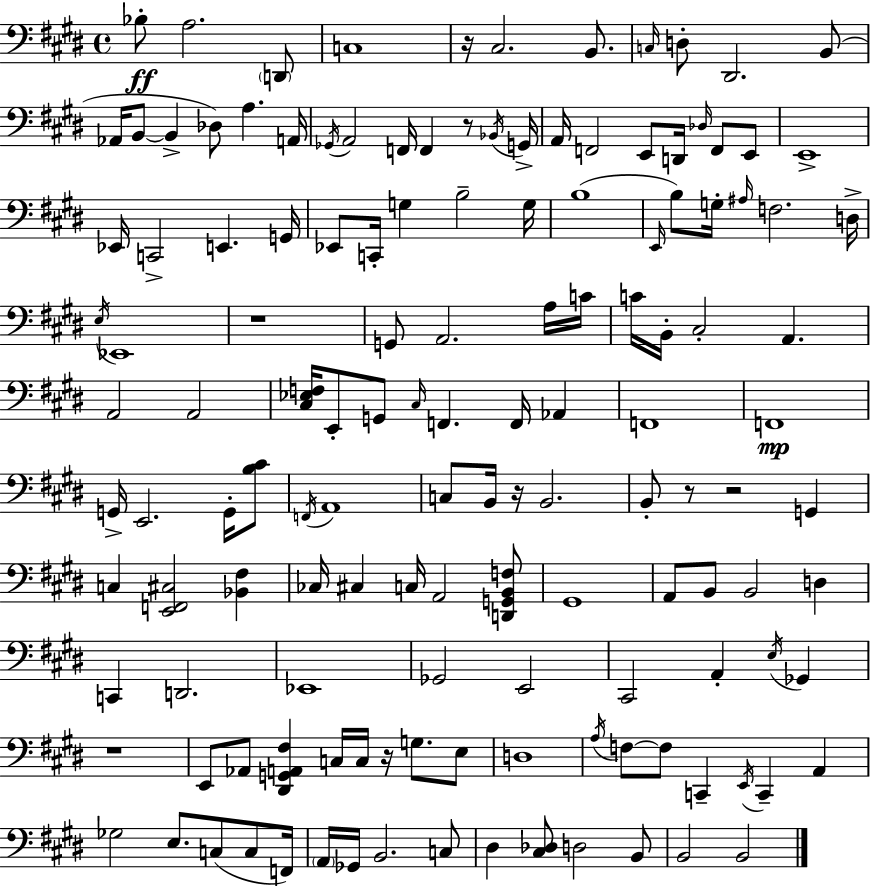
{
  \clef bass
  \time 4/4
  \defaultTimeSignature
  \key e \major
  bes8-.\ff a2. \parenthesize d,8 | c1 | r16 cis2. b,8. | \grace { c16 } d8-. dis,2. b,8( | \break aes,16 b,8~ b,4-> des8) a4. a,16 | \acciaccatura { ges,16 } a,2 f,16 f,4 r8 \acciaccatura { bes,16 } g,16-> | a,16 f,2 e,8 d,16 \grace { des16 } f,8 e,8 | e,1-> | \break ees,16 c,2-> e,4. g,16 | ees,8 c,16-. g4 b2-- g16 | b1( | \grace { e,16 } b8) g16-. \grace { ais16 } f2. d16-> | \break \acciaccatura { e16 } ees,1 | r1 | g,8 a,2. a16 c'16 | c'16 b,16-. cis2-. a,4. | \break a,2 a,2 | <cis ees f>16 e,8-. g,8 \grace { cis16 } f,4. f,16 aes,4 | f,1 | f,1\mp | \break g,16-> e,2. g,16-. <b cis'>8 | \acciaccatura { f,16 } a,1 | c8 b,16 r16 b,2. | b,8-. r8 r2 g,4 | \break c4 <e, f, cis>2 <bes, fis>4 | ces16 cis4 c16 a,2 <d, g, b, f>8 | gis,1 | a,8 b,8 b,2 d4 | \break c,4 d,2. | ees,1 | ges,2 e,2 | cis,2 a,4-. \acciaccatura { e16 } ges,4 | \break r1 | e,8 aes,8 <dis, g, a, fis>4 c16 c16 r16 g8. e8 | d1 | \acciaccatura { a16 } f8~ f8 c,4-- \acciaccatura { e,16 } c,4-- a,4 | \break ges2 e8. c8( c8 f,16) | \parenthesize a,16 ges,16 b,2. c8 | dis4 <cis des>8 d2 b,8 | b,2 b,2 | \break \bar "|."
}